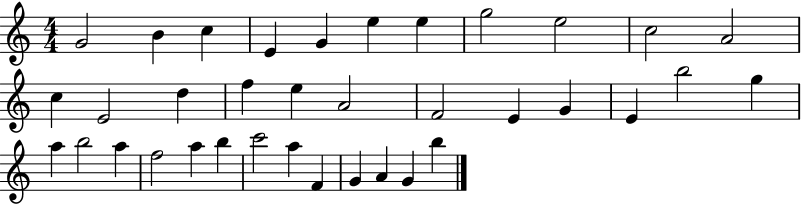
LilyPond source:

{
  \clef treble
  \numericTimeSignature
  \time 4/4
  \key c \major
  g'2 b'4 c''4 | e'4 g'4 e''4 e''4 | g''2 e''2 | c''2 a'2 | \break c''4 e'2 d''4 | f''4 e''4 a'2 | f'2 e'4 g'4 | e'4 b''2 g''4 | \break a''4 b''2 a''4 | f''2 a''4 b''4 | c'''2 a''4 f'4 | g'4 a'4 g'4 b''4 | \break \bar "|."
}